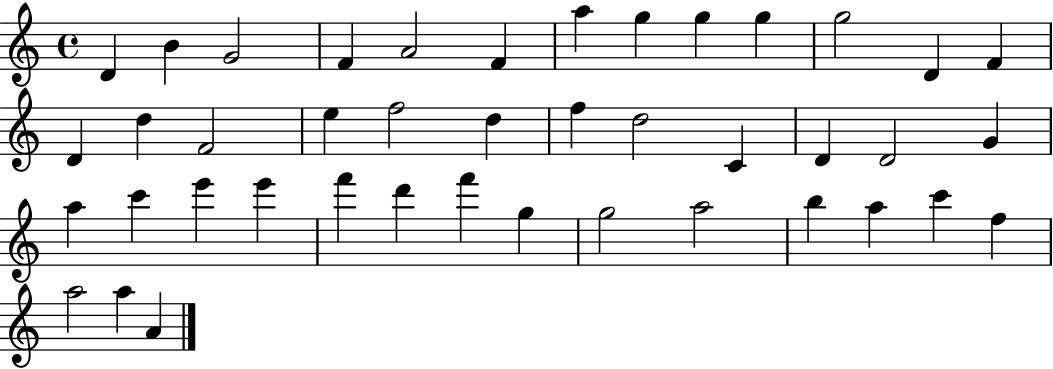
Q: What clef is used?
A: treble